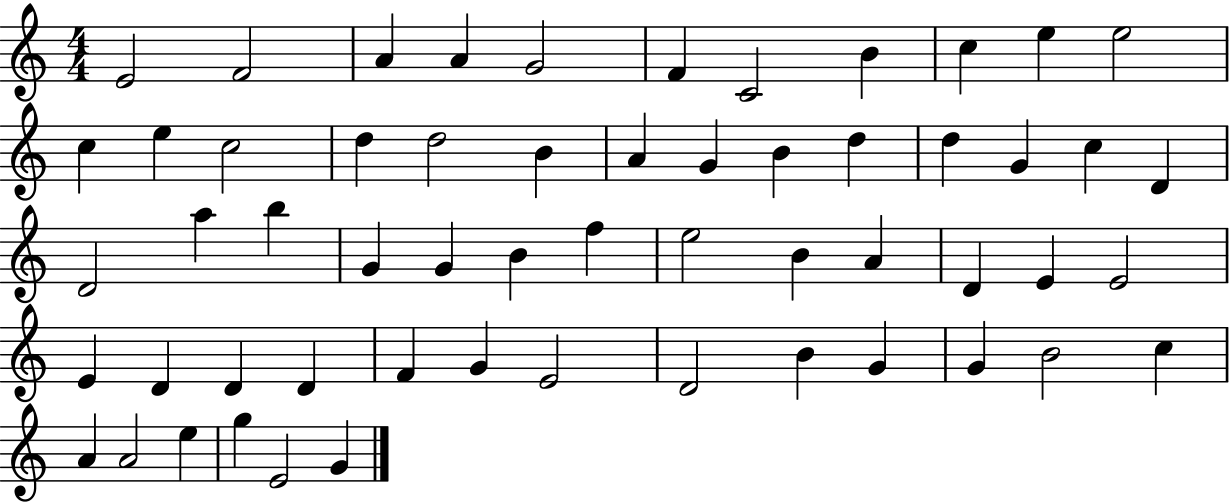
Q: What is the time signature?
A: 4/4